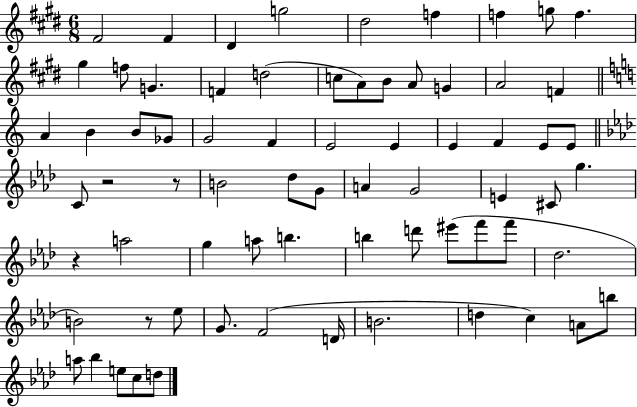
{
  \clef treble
  \numericTimeSignature
  \time 6/8
  \key e \major
  fis'2 fis'4 | dis'4 g''2 | dis''2 f''4 | f''4 g''8 f''4. | \break gis''4 f''8 g'4. | f'4 d''2( | c''8 a'8) b'8 a'8 g'4 | a'2 f'4 | \break \bar "||" \break \key a \minor a'4 b'4 b'8 ges'8 | g'2 f'4 | e'2 e'4 | e'4 f'4 e'8 e'8 | \break \bar "||" \break \key f \minor c'8 r2 r8 | b'2 des''8 g'8 | a'4 g'2 | e'4 cis'8 g''4. | \break r4 a''2 | g''4 a''8 b''4. | b''4 d'''8 eis'''8( f'''8 f'''8 | des''2. | \break b'2) r8 ees''8 | g'8. f'2( d'16 | b'2. | d''4 c''4) a'8 b''8 | \break a''8 bes''4 e''8 c''8 d''8 | \bar "|."
}